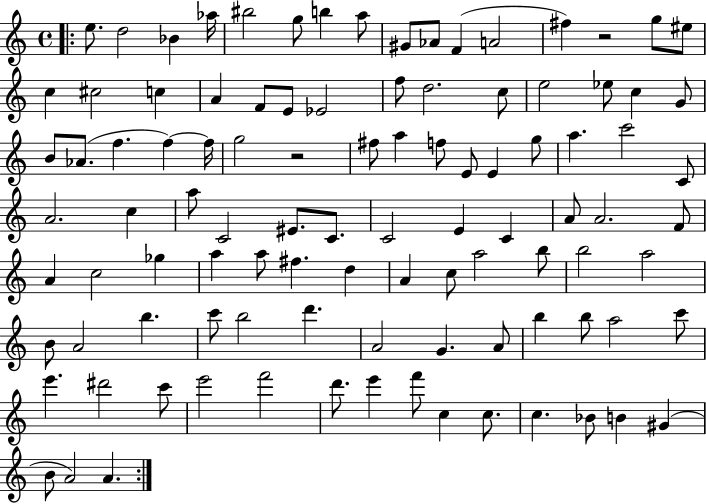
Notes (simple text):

E5/e. D5/h Bb4/q Ab5/s B#5/h G5/e B5/q A5/e G#4/e Ab4/e F4/q A4/h F#5/q R/h G5/e E#5/e C5/q C#5/h C5/q A4/q F4/e E4/e Eb4/h F5/e D5/h. C5/e E5/h Eb5/e C5/q G4/e B4/e Ab4/e. F5/q. F5/q F5/s G5/h R/h F#5/e A5/q F5/e E4/e E4/q G5/e A5/q. C6/h C4/e A4/h. C5/q A5/e C4/h E#4/e. C4/e. C4/h E4/q C4/q A4/e A4/h. F4/e A4/q C5/h Gb5/q A5/q A5/e F#5/q. D5/q A4/q C5/e A5/h B5/e B5/h A5/h B4/e A4/h B5/q. C6/e B5/h D6/q. A4/h G4/q. A4/e B5/q B5/e A5/h C6/e E6/q. D#6/h C6/e E6/h F6/h D6/e. E6/q F6/e C5/q C5/e. C5/q. Bb4/e B4/q G#4/q B4/e A4/h A4/q.